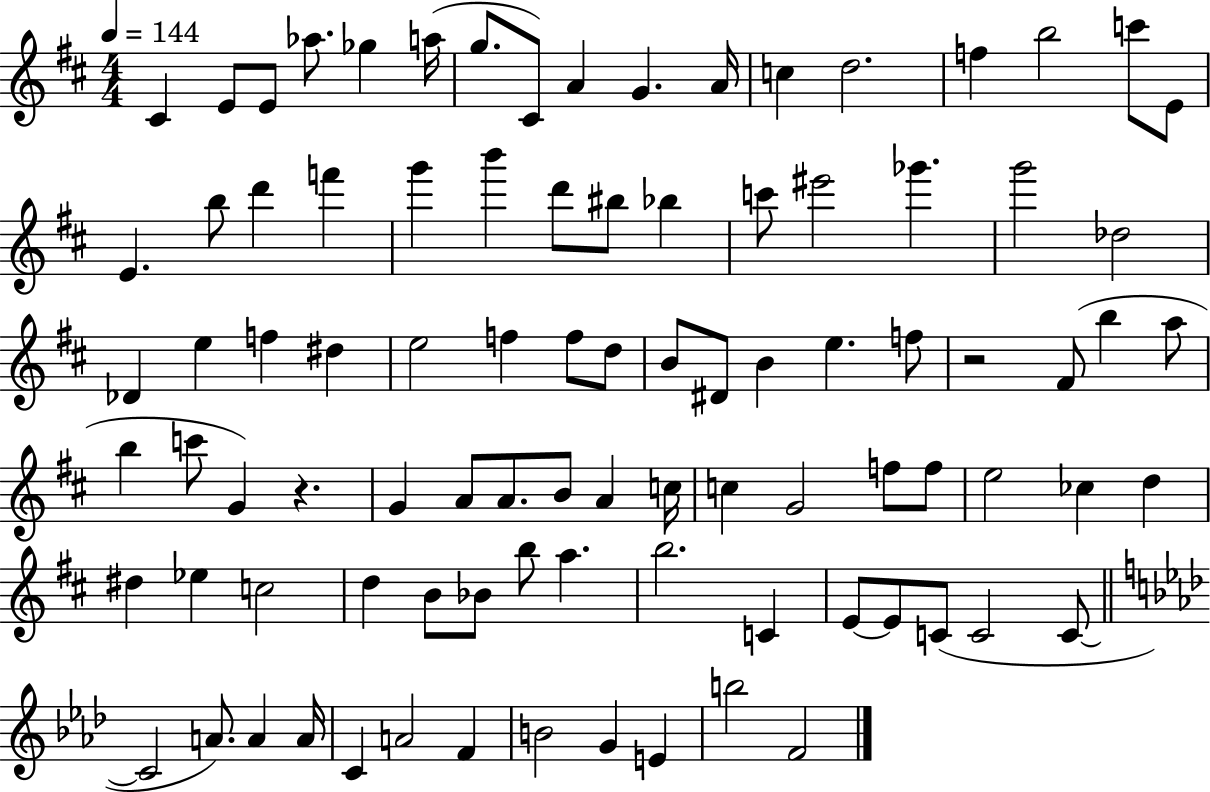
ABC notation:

X:1
T:
M:4/4
L:1/8
Q:1/4=144
K:D
C2 E E _a3/2 _g2 (=a/2 | g3/2 C) A2 G3 A/2 | =c2 d6 | =f2 b4 =c' E |
E3 b d'2 =f'2 | g'2 b'2 d' ^b _b2 | =c' ^e'4 _g'3 | g'4 _d4 |
_D2 e2 =f2 ^d2 | e4 =f2 =f d | B ^D B2 e3 =f | z4 (F b2 a |
b2 =c' G2) z3 | G2 A A3/2 B A2 =c/2 | =c2 G4 =f =f | e4 _c2 d2 |
^d2 _e2 =c4 | d2 B _B =b a3 | b6 =C2 | E- E (=C =C4 =C- ||
K:Fm
C4 =A3/2) =A2 =A/2 | C2 =A4 F2 | =B4 G2 =E2 | =b4 F4 |]